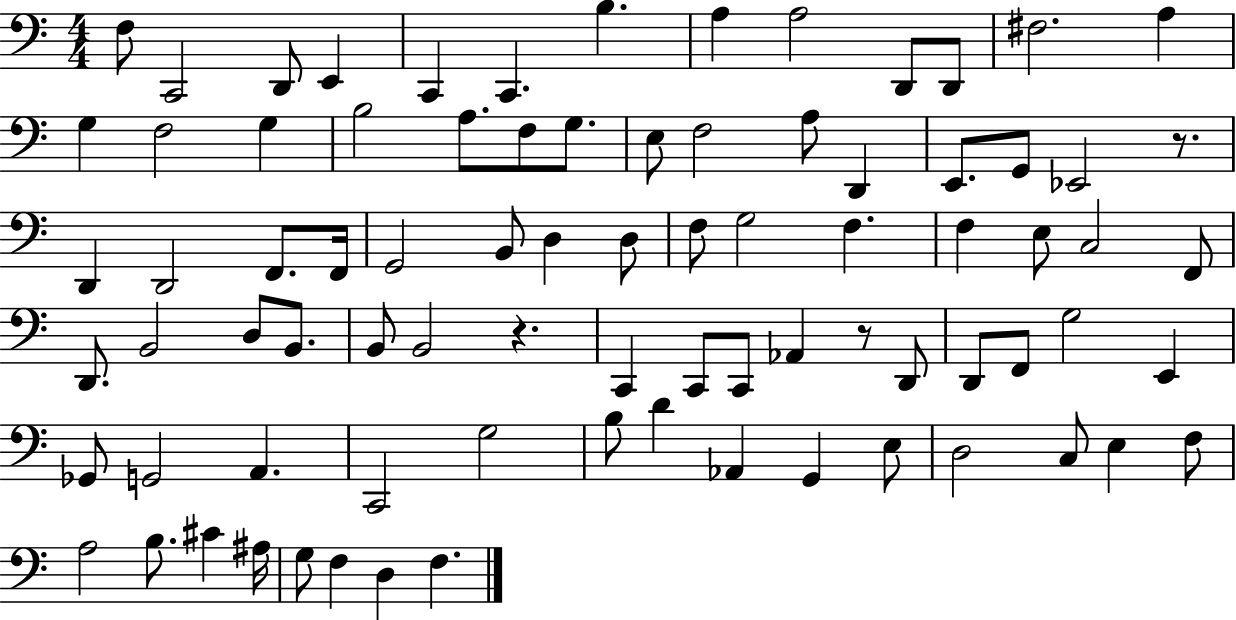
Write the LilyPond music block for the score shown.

{
  \clef bass
  \numericTimeSignature
  \time 4/4
  \key c \major
  f8 c,2 d,8 e,4 | c,4 c,4. b4. | a4 a2 d,8 d,8 | fis2. a4 | \break g4 f2 g4 | b2 a8. f8 g8. | e8 f2 a8 d,4 | e,8. g,8 ees,2 r8. | \break d,4 d,2 f,8. f,16 | g,2 b,8 d4 d8 | f8 g2 f4. | f4 e8 c2 f,8 | \break d,8. b,2 d8 b,8. | b,8 b,2 r4. | c,4 c,8 c,8 aes,4 r8 d,8 | d,8 f,8 g2 e,4 | \break ges,8 g,2 a,4. | c,2 g2 | b8 d'4 aes,4 g,4 e8 | d2 c8 e4 f8 | \break a2 b8. cis'4 ais16 | g8 f4 d4 f4. | \bar "|."
}